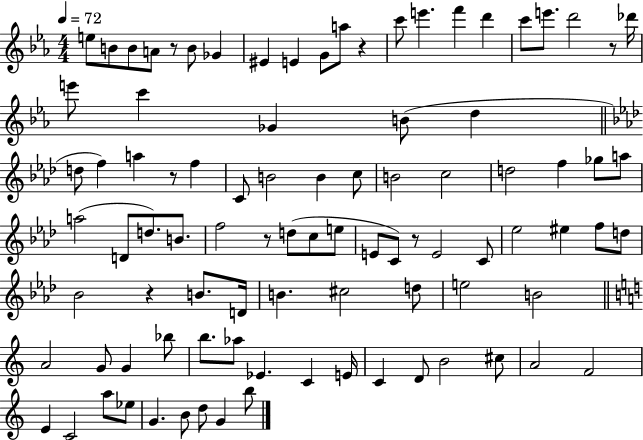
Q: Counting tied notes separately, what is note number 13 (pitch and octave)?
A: F6